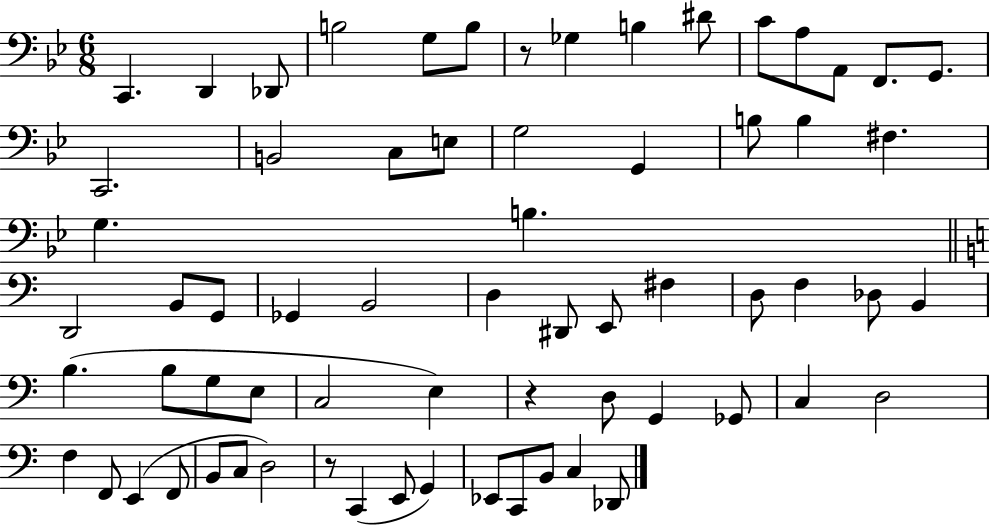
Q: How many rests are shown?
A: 3